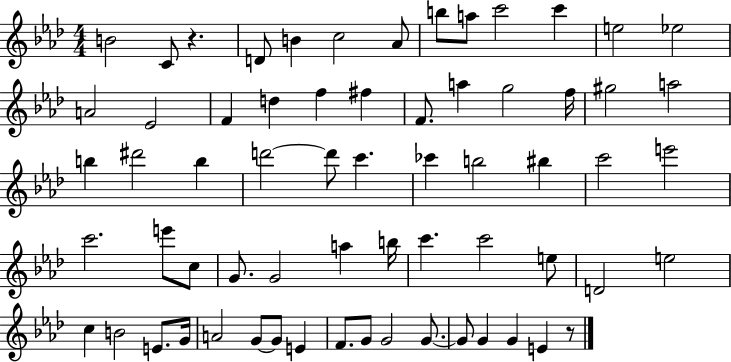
{
  \clef treble
  \numericTimeSignature
  \time 4/4
  \key aes \major
  b'2 c'8 r4. | d'8 b'4 c''2 aes'8 | b''8 a''8 c'''2 c'''4 | e''2 ees''2 | \break a'2 ees'2 | f'4 d''4 f''4 fis''4 | f'8. a''4 g''2 f''16 | gis''2 a''2 | \break b''4 dis'''2 b''4 | d'''2~ d'''8 c'''4. | ces'''4 b''2 bis''4 | c'''2 e'''2 | \break c'''2. e'''8 c''8 | g'8. g'2 a''4 b''16 | c'''4. c'''2 e''8 | d'2 e''2 | \break c''4 b'2 e'8. g'16 | a'2 g'8~ g'8 e'4 | f'8. g'8 g'2 g'8.~ | g'8 g'4 g'4 e'4 r8 | \break \bar "|."
}